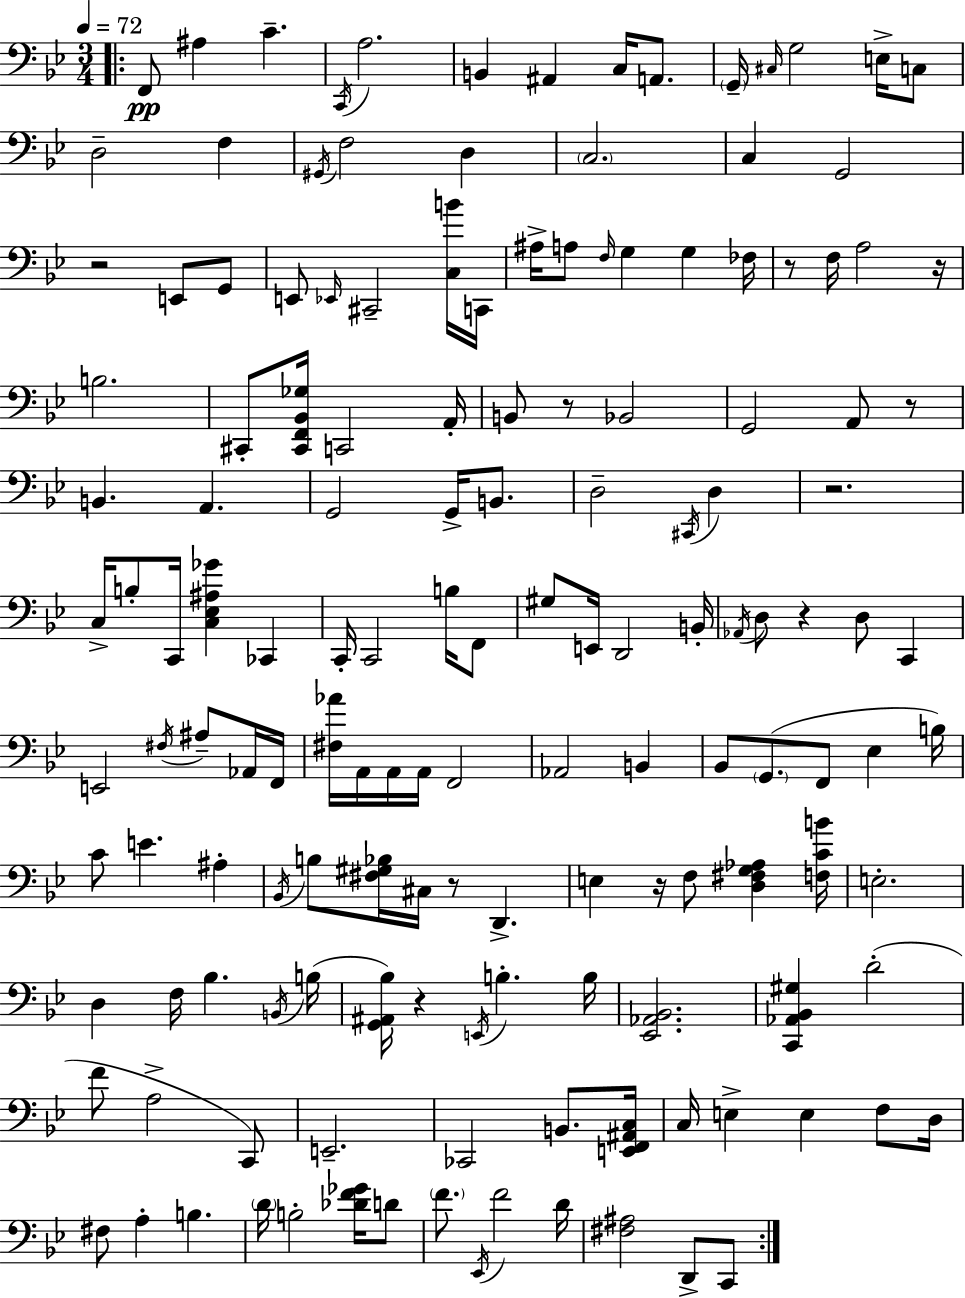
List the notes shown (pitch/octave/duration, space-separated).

F2/e A#3/q C4/q. {C2/s} A3/h. B2/q A#2/q C3/s A2/e. G2/s {C#3/s} G3/h E3/s C3/e D3/h F3/q {G#2/s} F3/h D3/q C3/h. C3/q G2/h R/h E2/e G2/e E2/e {Eb2/s} C#2/h [C3,B4]/s C2/s A#3/s A3/e {F3/s} G3/q G3/q Fb3/s R/e F3/s A3/h R/s B3/h. C#2/e [C#2,F2,Bb2,Gb3]/s C2/h A2/s B2/e R/e Bb2/h G2/h A2/e R/e B2/q. A2/q. G2/h G2/s B2/e. D3/h {C#2/s} D3/q R/h. C3/s B3/e C2/s [C3,Eb3,A#3,Gb4]/q Cb2/q C2/s C2/h B3/s F2/e G#3/e E2/s D2/h B2/s {Ab2/s} D3/e R/q D3/e C2/q E2/h {F#3/s} A#3/e Ab2/s F2/s [F#3,Ab4]/s A2/s A2/s A2/s F2/h Ab2/h B2/q Bb2/e G2/e. F2/e Eb3/q B3/s C4/e E4/q. A#3/q {Bb2/s} B3/e [F#3,G#3,Bb3]/s C#3/s R/e D2/q. E3/q R/s F3/e [D3,F#3,G3,Ab3]/q [F3,C4,B4]/s E3/h. D3/q F3/s Bb3/q. {B2/s} B3/s [G2,A#2,Bb3]/s R/q {E2/s} B3/q. B3/s [Eb2,Ab2,Bb2]/h. [C2,Ab2,Bb2,G#3]/q D4/h F4/e A3/h C2/e E2/h. Cb2/h B2/e. [E2,F2,A#2,C3]/s C3/s E3/q E3/q F3/e D3/s F#3/e A3/q B3/q. D4/s B3/h [Db4,F4,Gb4]/s D4/e F4/e. {Eb2/s} F4/h D4/s [F#3,A#3]/h D2/e C2/e